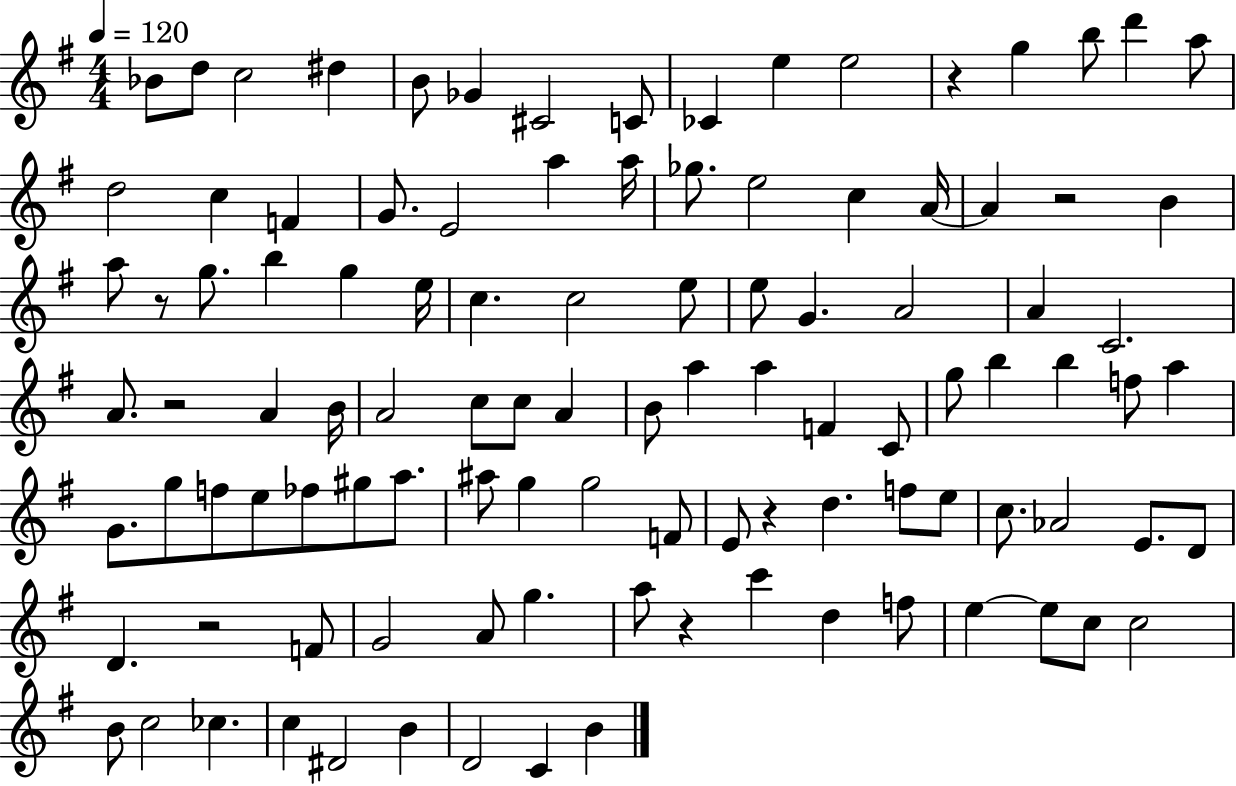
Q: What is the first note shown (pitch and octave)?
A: Bb4